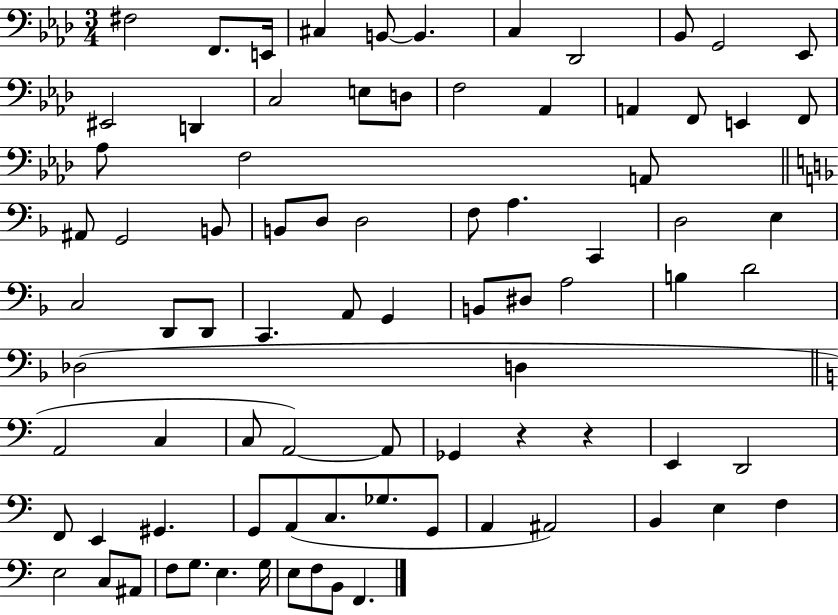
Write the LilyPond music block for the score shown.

{
  \clef bass
  \numericTimeSignature
  \time 3/4
  \key aes \major
  fis2 f,8. e,16 | cis4 b,8~ b,4. | c4 des,2 | bes,8 g,2 ees,8 | \break eis,2 d,4 | c2 e8 d8 | f2 aes,4 | a,4 f,8 e,4 f,8 | \break aes8 f2 a,8 | \bar "||" \break \key f \major ais,8 g,2 b,8 | b,8 d8 d2 | f8 a4. c,4 | d2 e4 | \break c2 d,8 d,8 | c,4. a,8 g,4 | b,8 dis8 a2 | b4 d'2 | \break des2( d4 | \bar "||" \break \key c \major a,2 c4 | c8 a,2~) a,8 | ges,4 r4 r4 | e,4 d,2 | \break f,8 e,4 gis,4. | g,8 a,8( c8. ges8. g,8 | a,4 ais,2) | b,4 e4 f4 | \break e2 c8 ais,8 | f8 g8. e4. g16 | e8 f8 b,8 f,4. | \bar "|."
}